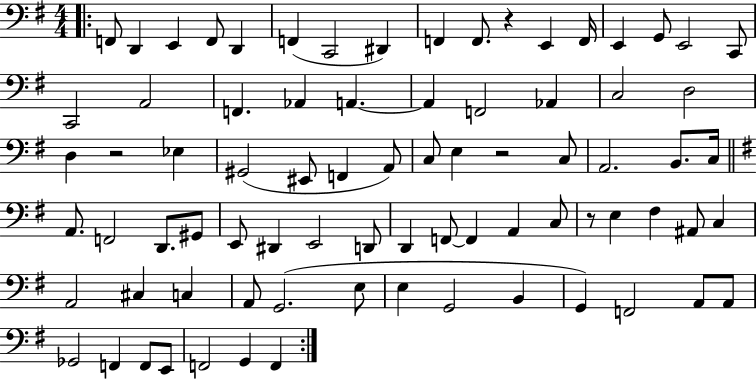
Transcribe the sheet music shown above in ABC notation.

X:1
T:
M:4/4
L:1/8
K:G clef=bass
|: =F,, D,,2 E,,2 =F,, D,,2 | (=F,,2 C,,4 ^D,,2) | =F,,2 =F,,3/2 z2 E,,2 =F,,/2 | E,,2 G,, E,,4 C,, |
C,,4 A,,4 | =F,,3 _A,,2 =A,,3- | A,,2 =F,,4 _A,,2 | C,4 D,4 |
D,2 z4 _E,2 | (^G,,4 ^E,, =F,,2 A,,) | C, E,2 z4 C, | A,,6 B,,3/2 C,/2 ||
K:G clef=bass
A,,3/2 =F,,4 D,,3/2 ^G,, | E,, ^D,,2 E,,4 =D,, | D,,2 =F,,- =F,,2 A,,2 C, | z E,2 F,2 ^A,, C,2 |
A,,4 ^C,2 =C,2 | A,, (G,,6 E, | E,2 G,,4 B,,2 | G,,2) =F,,4 A,, A,, |
_G,,4 =F,,2 =F,, E,, | =F,,4 G,,2 =F,,2 :|